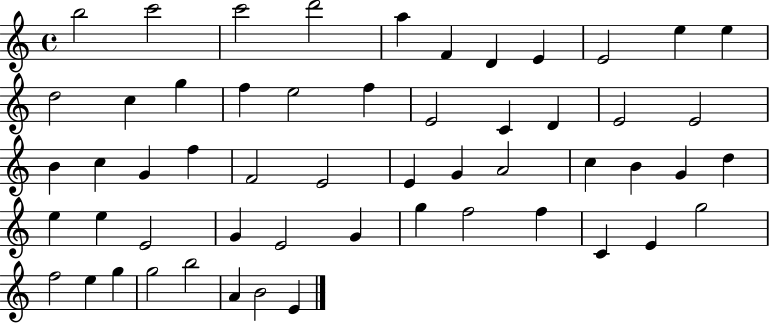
B5/h C6/h C6/h D6/h A5/q F4/q D4/q E4/q E4/h E5/q E5/q D5/h C5/q G5/q F5/q E5/h F5/q E4/h C4/q D4/q E4/h E4/h B4/q C5/q G4/q F5/q F4/h E4/h E4/q G4/q A4/h C5/q B4/q G4/q D5/q E5/q E5/q E4/h G4/q E4/h G4/q G5/q F5/h F5/q C4/q E4/q G5/h F5/h E5/q G5/q G5/h B5/h A4/q B4/h E4/q